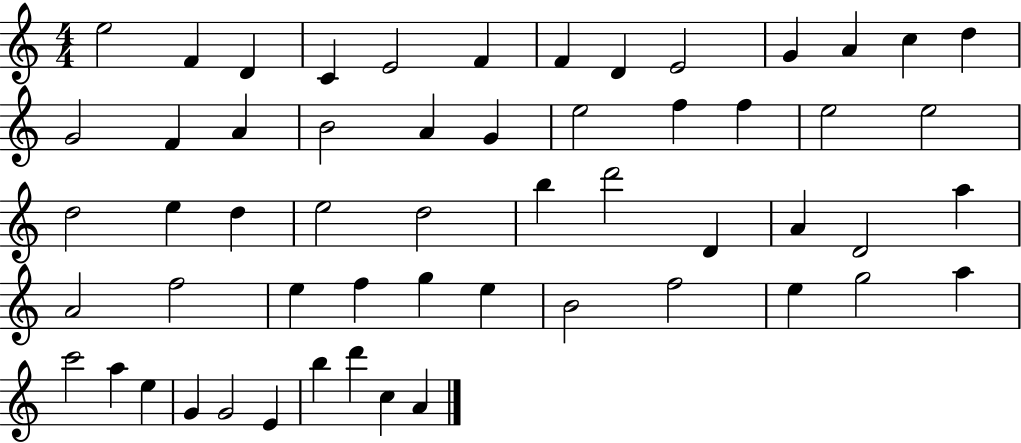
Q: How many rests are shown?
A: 0